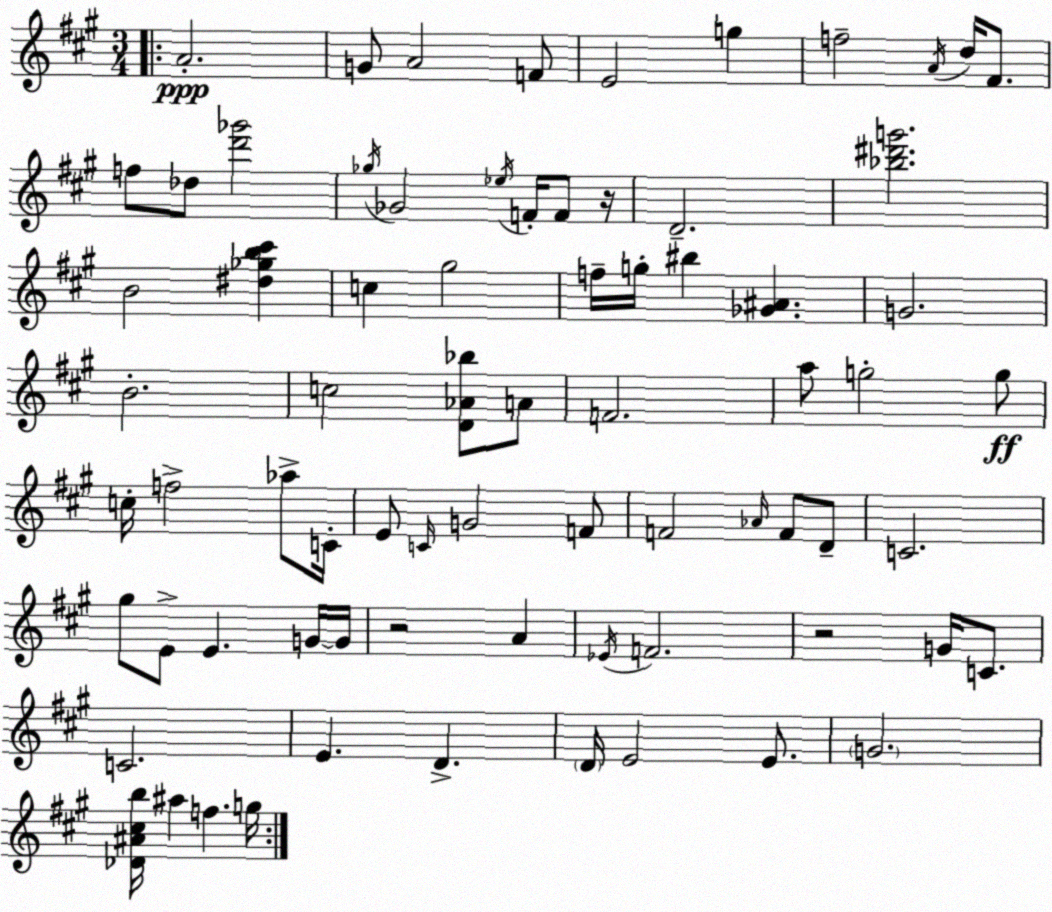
X:1
T:
M:3/4
L:1/8
K:A
|: !ppp!.A6 | =G A4 =F | E4 =g2 | !tenuto!=f4 {/A/2} d/2 ^F3/2 |
=f _d [=d'_g']4 | {/_g/2} _G4 {/_e/2} .=F/2 =F z/2 | !tenuto!D6 | [_b^d'=g']6 |
B4 [^d_gbc']2 | =c2 g4 | !tenuto!=f/2 .=g/2 ^b2 [_G^A]3 | =G6 |
.B6 | =c4 [D_A_b] =A | =F6 | a .=g4 !ff!=g |
.=c/2 !accent!=f4 !accent!_a .=C/2 | E {=C/2} =G4 =F | =F4 {_A/2} =F !tenuto!D | =C6 |
g !accent!E E3 =G/2- =G/2 | z4 A2 | {/_E/2} =F6 | z4 =G/2 =C3/2 |
=C6 | E3 !accent!D3 | D/2 E4 E3/2 | =G6 |
[_D^Acb]/2 ^a2 =f3 =g/2 :|